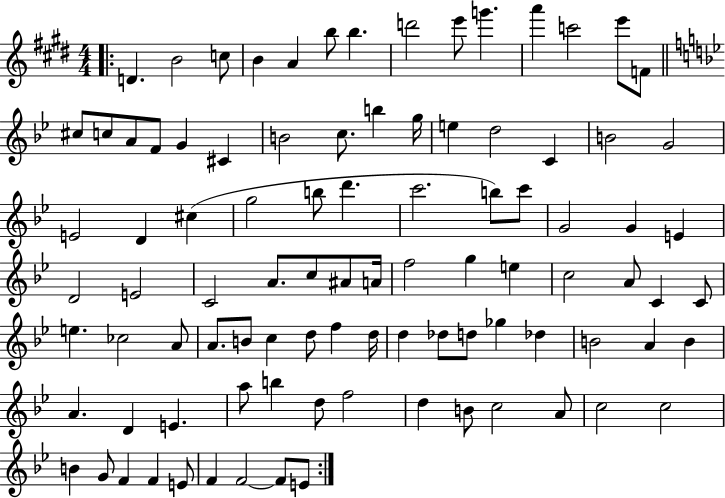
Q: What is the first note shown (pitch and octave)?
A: D4